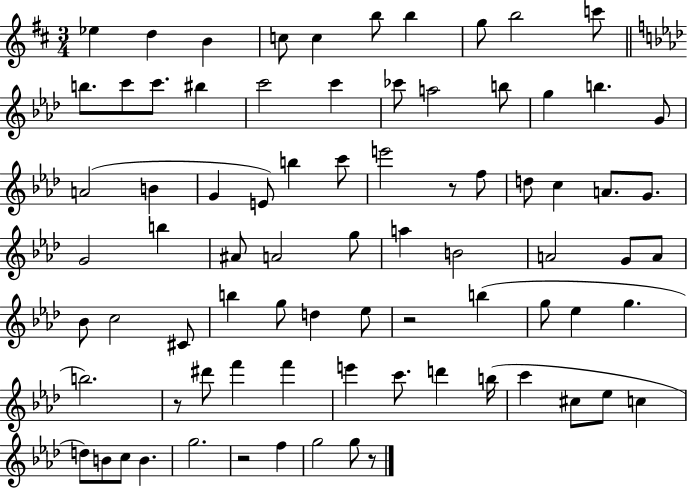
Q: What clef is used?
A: treble